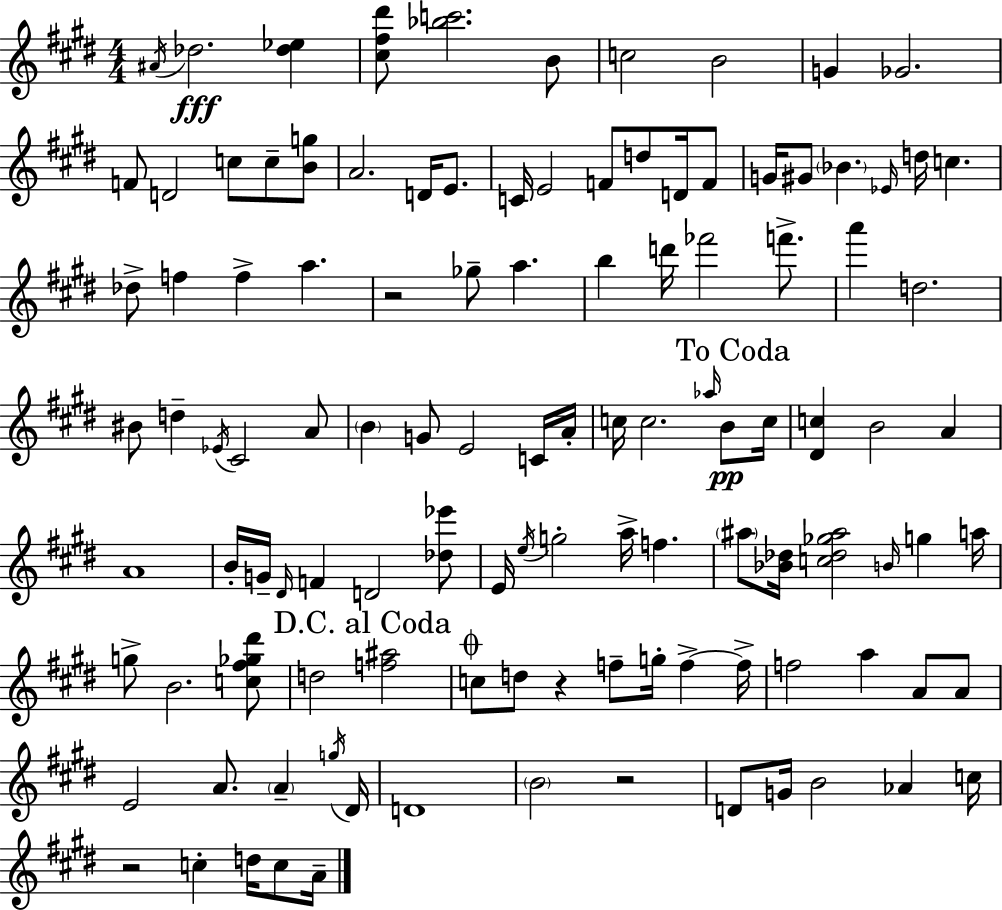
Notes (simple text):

{A#4/s} Db5/h. [Db5,Eb5]/q [C#5,F#5,D#6]/e [Bb5,C6]/h. B4/e C5/h B4/h G4/q Gb4/h. F4/e D4/h C5/e C5/e [B4,G5]/e A4/h. D4/s E4/e. C4/s E4/h F4/e D5/e D4/s F4/e G4/s G#4/e Bb4/q. {Eb4/s} D5/s C5/q. Db5/e F5/q F5/q A5/q. R/h Gb5/e A5/q. B5/q D6/s Fb6/h F6/e. A6/q D5/h. B#4/e D5/q {Eb4/s} C#4/h A4/e B4/q G4/e E4/h C4/s A4/s C5/s C5/h. {Ab5/s} B4/e C5/s [D#4,C5]/q B4/h A4/q A4/w B4/s G4/s {D#4/s} F4/q D4/h [Db5,Eb6]/e E4/s {E5/s} G5/h A5/s F5/q. A#5/e [Bb4,Db5]/s [C5,Db5,Gb5,A#5]/h {B4/s} G5/q A5/s G5/e B4/h. [C5,F#5,Gb5,D#6]/e D5/h [F5,A#5]/h C5/e D5/e R/q F5/e G5/s F5/q F5/s F5/h A5/q A4/e A4/e E4/h A4/e. A4/q {G5/s} D#4/s D4/w B4/h R/h D4/e G4/s B4/h Ab4/q C5/s R/h C5/q D5/s C5/e A4/s